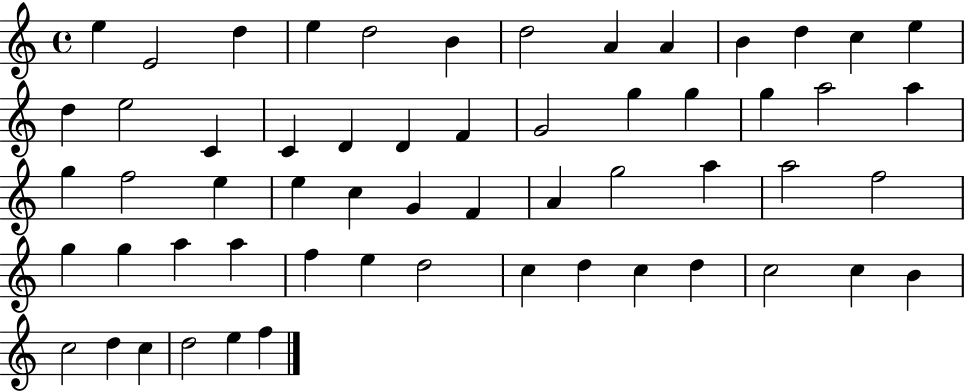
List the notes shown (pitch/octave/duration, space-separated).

E5/q E4/h D5/q E5/q D5/h B4/q D5/h A4/q A4/q B4/q D5/q C5/q E5/q D5/q E5/h C4/q C4/q D4/q D4/q F4/q G4/h G5/q G5/q G5/q A5/h A5/q G5/q F5/h E5/q E5/q C5/q G4/q F4/q A4/q G5/h A5/q A5/h F5/h G5/q G5/q A5/q A5/q F5/q E5/q D5/h C5/q D5/q C5/q D5/q C5/h C5/q B4/q C5/h D5/q C5/q D5/h E5/q F5/q